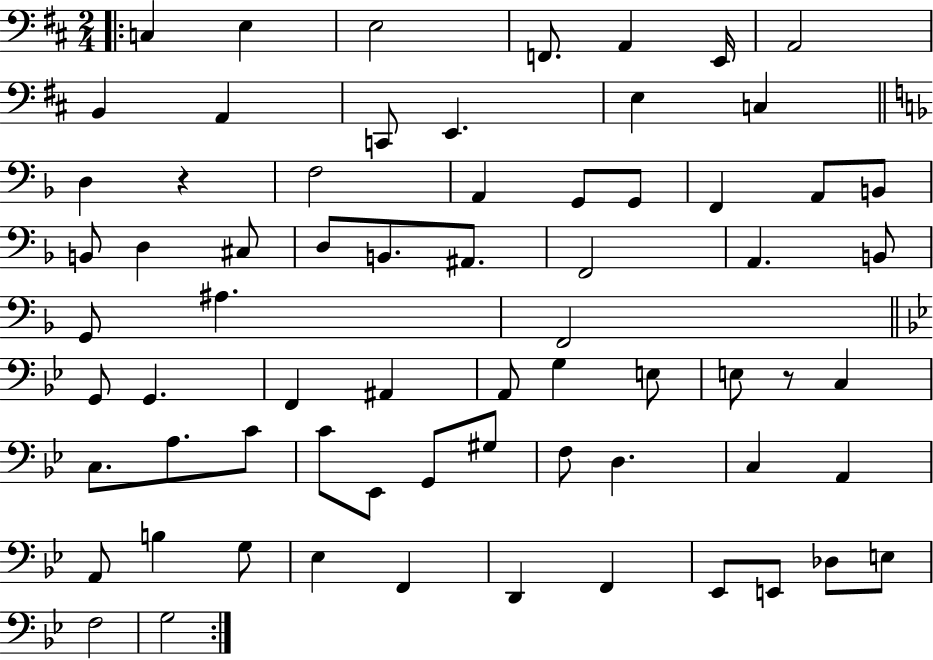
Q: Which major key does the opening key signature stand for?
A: D major